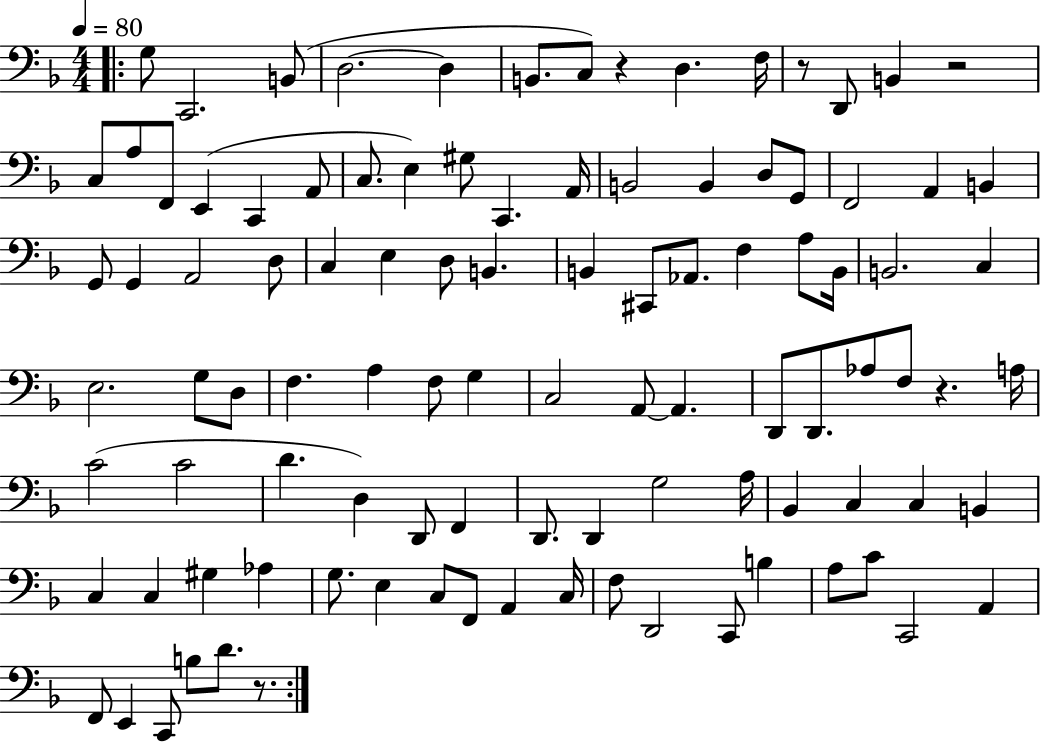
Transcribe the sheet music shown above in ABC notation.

X:1
T:
M:4/4
L:1/8
Q:1/4=80
K:F clef=bass
|: G, C,,6 (=B,, | D,6- D,2 | =B,,3/2 C,) z2 D,3 F,/2 | z D,, =B,,2 z4 |
C, A, F,, (E,,2 C,,2 A,, | C,3/2 E,2) ^G, C,,3 A,,/2 | =B,,4 =B,,2 D, G,, | F,,4 A,,2 =B,,2 |
G,, G,,2 A,,4 D, | C,2 E,2 D, =B,,3 | =B,,2 ^C,, _A,,3/2 F,2 =A, =B,,/2 | =B,,6 C,2 |
E,6 G, D, | F,3 A,2 F, G,2 | C,4 A,,- A,,3 | D,, D,,3/2 _A, F, z3 =A,/2 |
(C4 C4 | D3 D,2) D,, F,,2 | D,,3/2 D,,2 G,4 A,/2 | B,,2 C,2 C,2 =B,,2 |
C,2 C,2 ^G,2 _A,2 | G,3/2 E,2 C, F,, A,,2 C,/2 | F, D,,4 C,, =B,2 | A, C C,,4 A,,2 |
F,, E,,2 C,, =B, D3/2 z3/2 :|